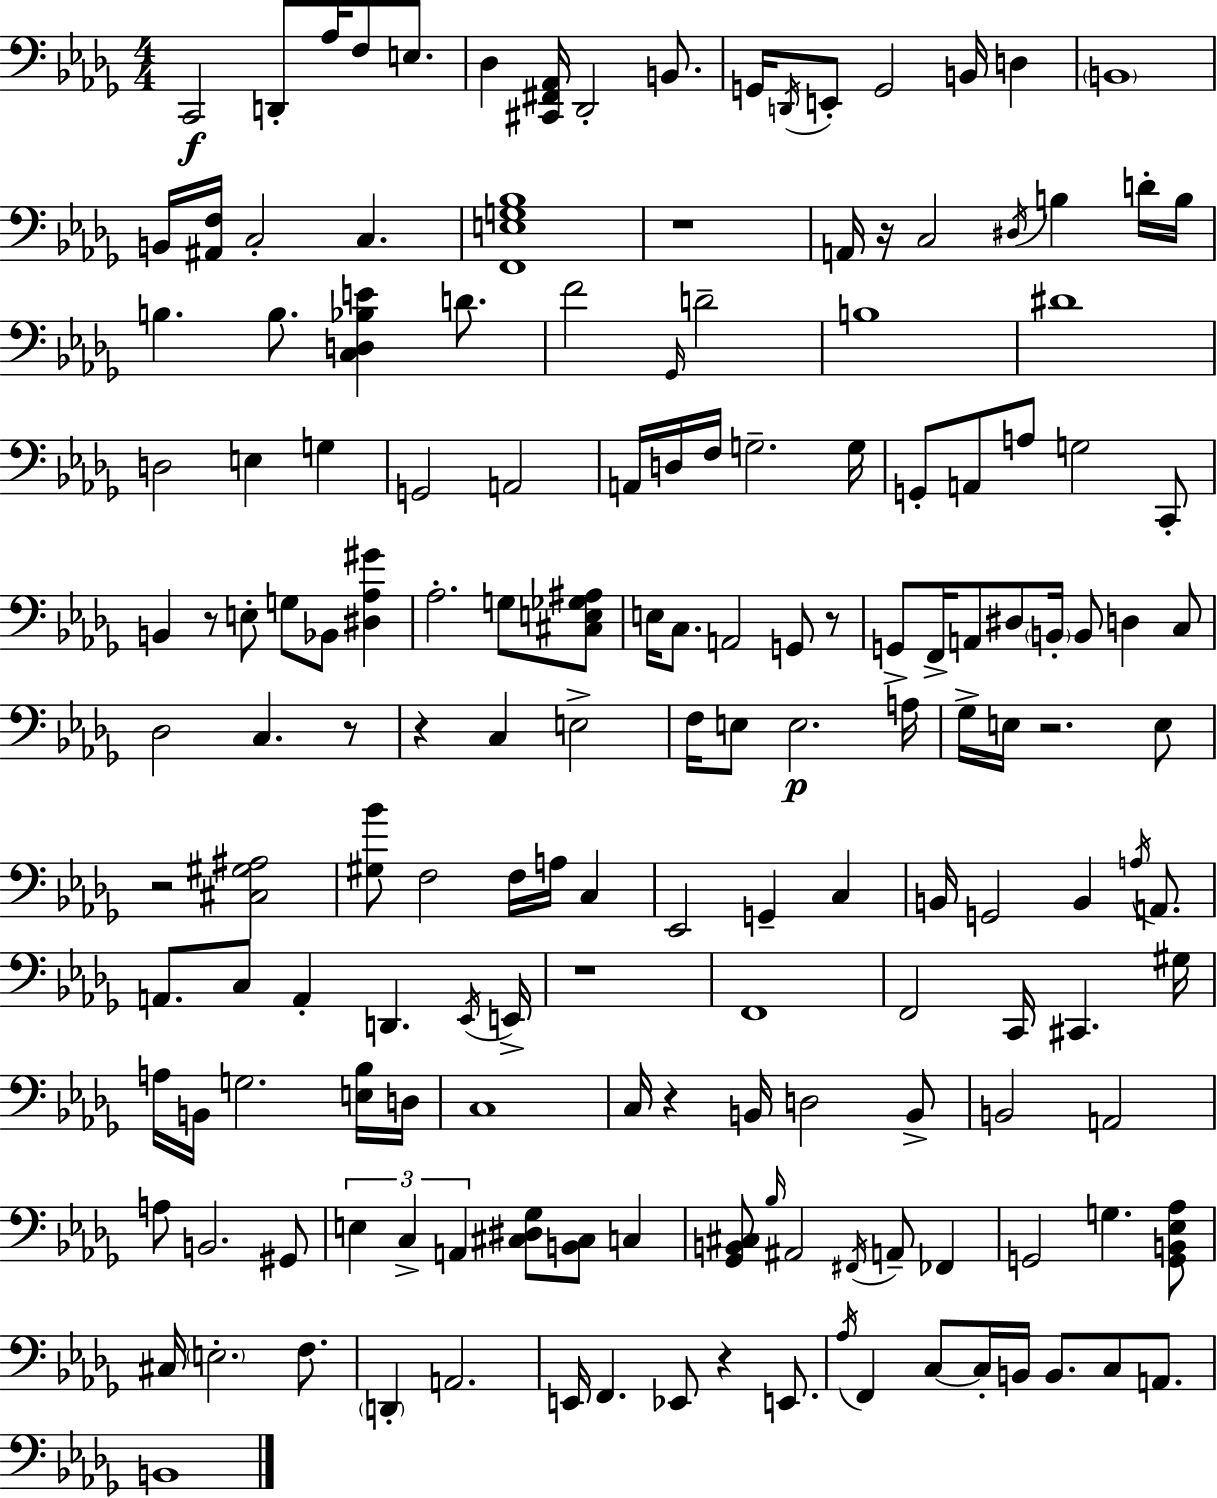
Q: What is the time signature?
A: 4/4